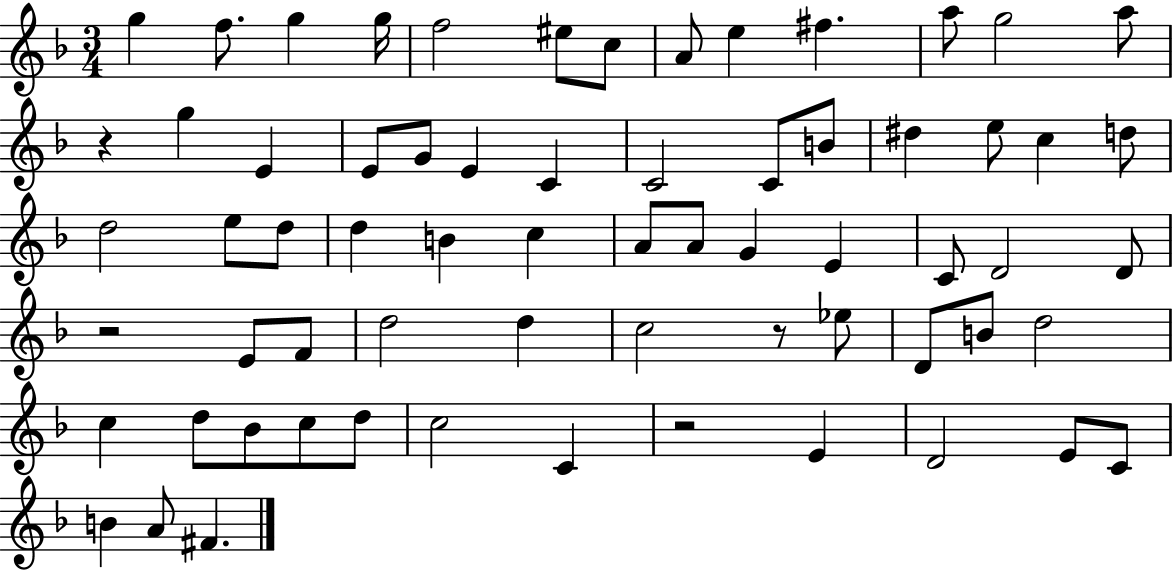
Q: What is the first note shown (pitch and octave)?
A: G5